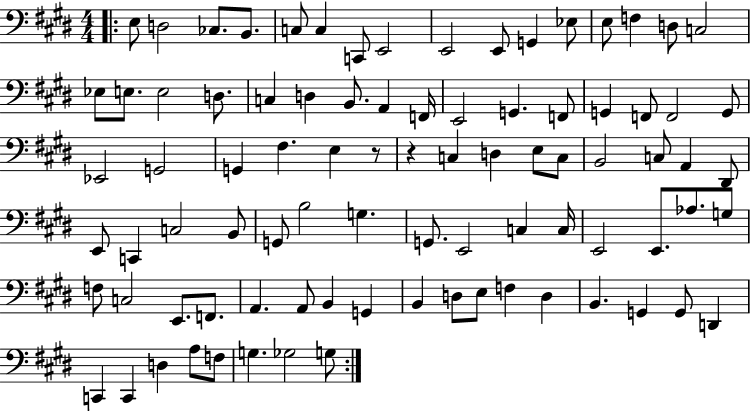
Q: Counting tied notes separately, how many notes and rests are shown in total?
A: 87